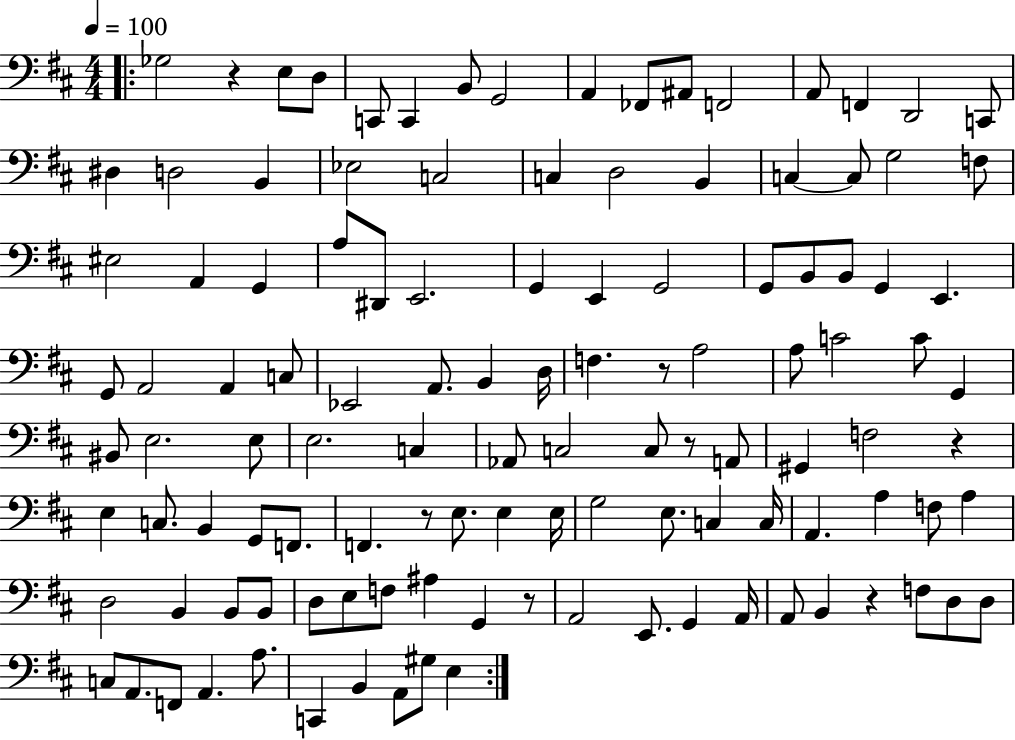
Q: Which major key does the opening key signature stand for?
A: D major